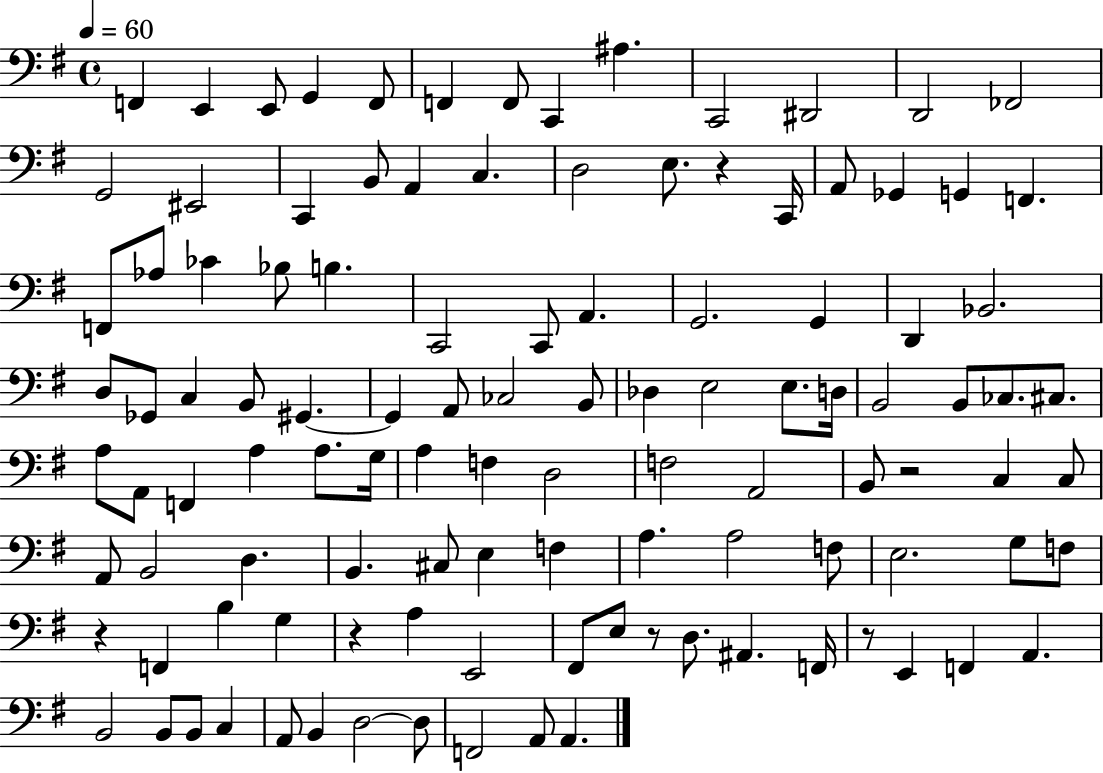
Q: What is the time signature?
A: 4/4